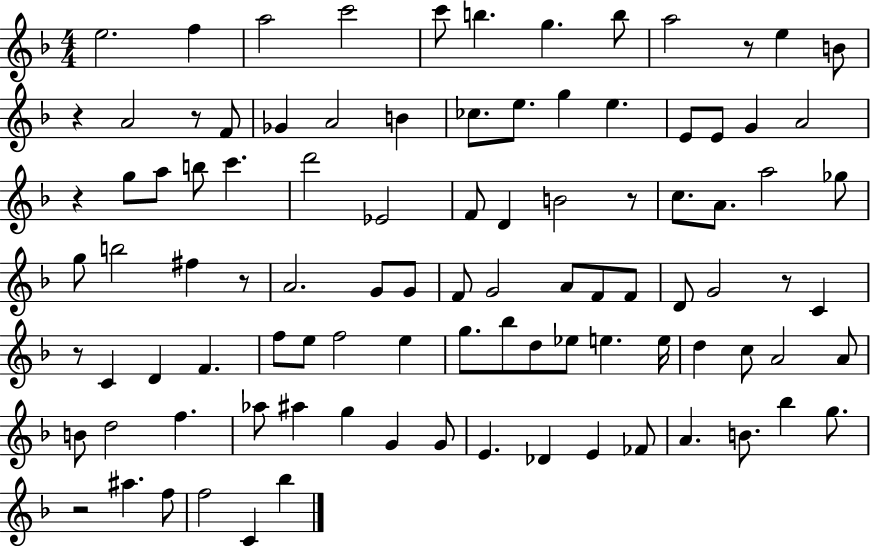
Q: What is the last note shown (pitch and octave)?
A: Bb5